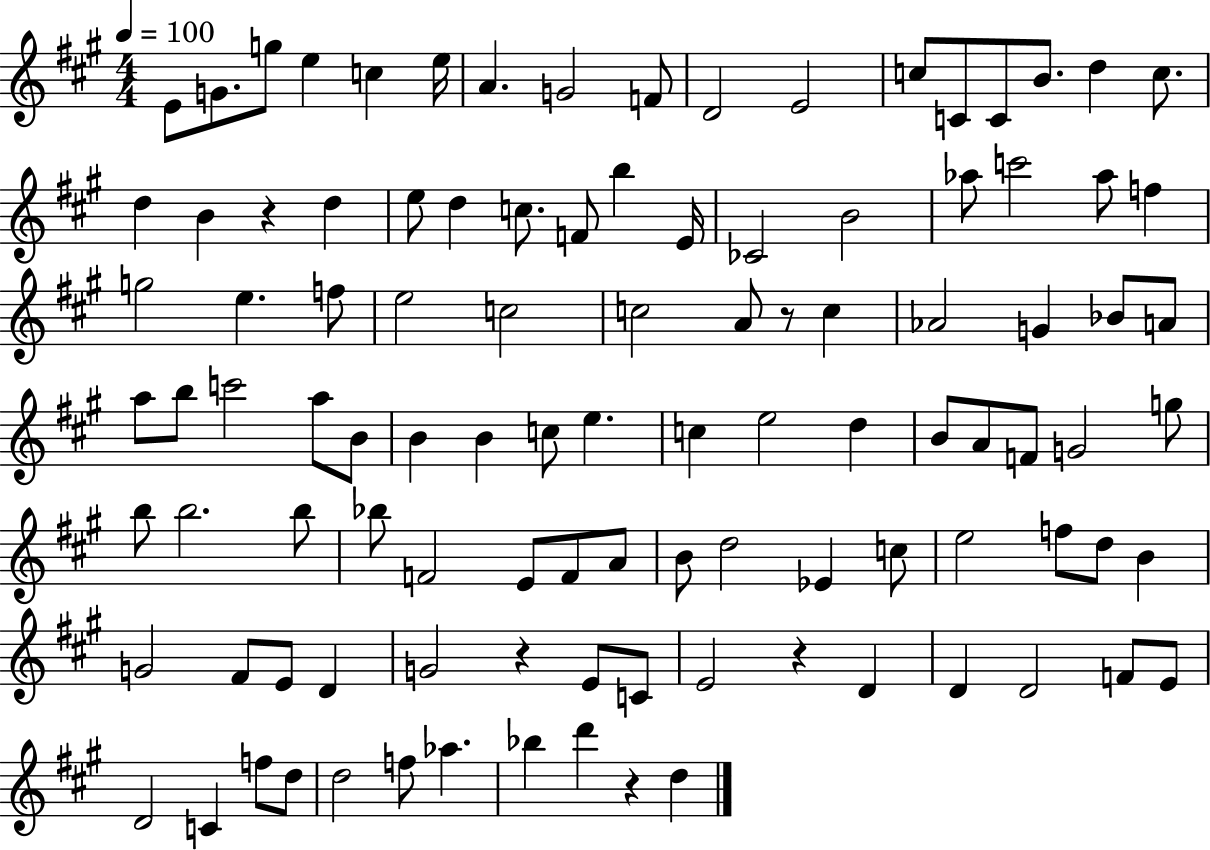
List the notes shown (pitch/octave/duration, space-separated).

E4/e G4/e. G5/e E5/q C5/q E5/s A4/q. G4/h F4/e D4/h E4/h C5/e C4/e C4/e B4/e. D5/q C5/e. D5/q B4/q R/q D5/q E5/e D5/q C5/e. F4/e B5/q E4/s Cb4/h B4/h Ab5/e C6/h Ab5/e F5/q G5/h E5/q. F5/e E5/h C5/h C5/h A4/e R/e C5/q Ab4/h G4/q Bb4/e A4/e A5/e B5/e C6/h A5/e B4/e B4/q B4/q C5/e E5/q. C5/q E5/h D5/q B4/e A4/e F4/e G4/h G5/e B5/e B5/h. B5/e Bb5/e F4/h E4/e F4/e A4/e B4/e D5/h Eb4/q C5/e E5/h F5/e D5/e B4/q G4/h F#4/e E4/e D4/q G4/h R/q E4/e C4/e E4/h R/q D4/q D4/q D4/h F4/e E4/e D4/h C4/q F5/e D5/e D5/h F5/e Ab5/q. Bb5/q D6/q R/q D5/q